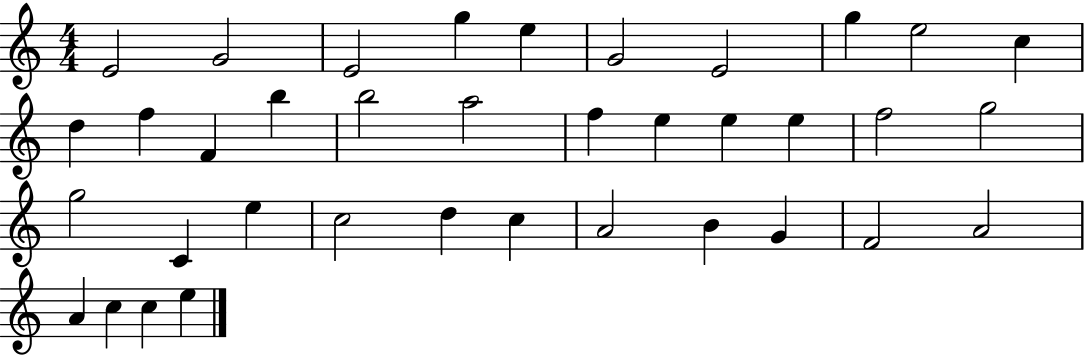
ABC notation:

X:1
T:
M:4/4
L:1/8
K:C
E4 G4 | E4 g2 e2 | G4 E4 | g2 e4 c2 |
d2 f2 F2 b2 | b4 a4 | f2 e2 e2 e2 | f4 g4 |
g4 C2 e2 | c4 d2 c2 | A4 B2 G2 | F4 A4 |
A2 c2 c2 e2 |]